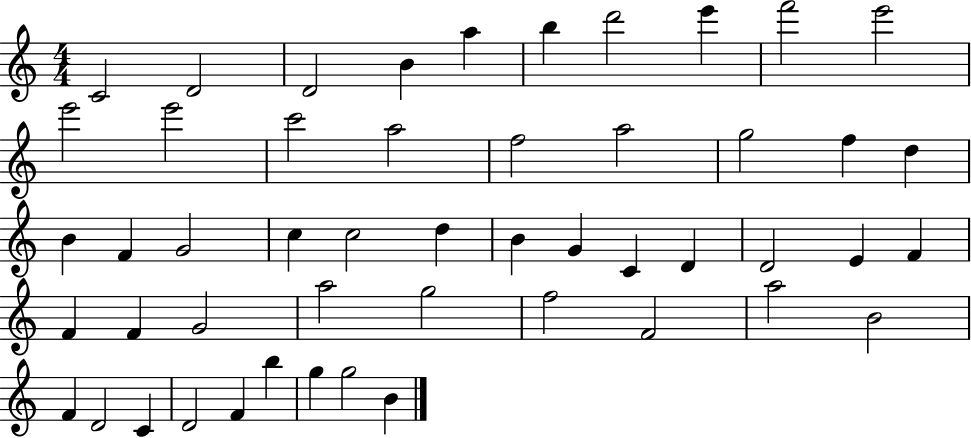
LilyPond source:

{
  \clef treble
  \numericTimeSignature
  \time 4/4
  \key c \major
  c'2 d'2 | d'2 b'4 a''4 | b''4 d'''2 e'''4 | f'''2 e'''2 | \break e'''2 e'''2 | c'''2 a''2 | f''2 a''2 | g''2 f''4 d''4 | \break b'4 f'4 g'2 | c''4 c''2 d''4 | b'4 g'4 c'4 d'4 | d'2 e'4 f'4 | \break f'4 f'4 g'2 | a''2 g''2 | f''2 f'2 | a''2 b'2 | \break f'4 d'2 c'4 | d'2 f'4 b''4 | g''4 g''2 b'4 | \bar "|."
}